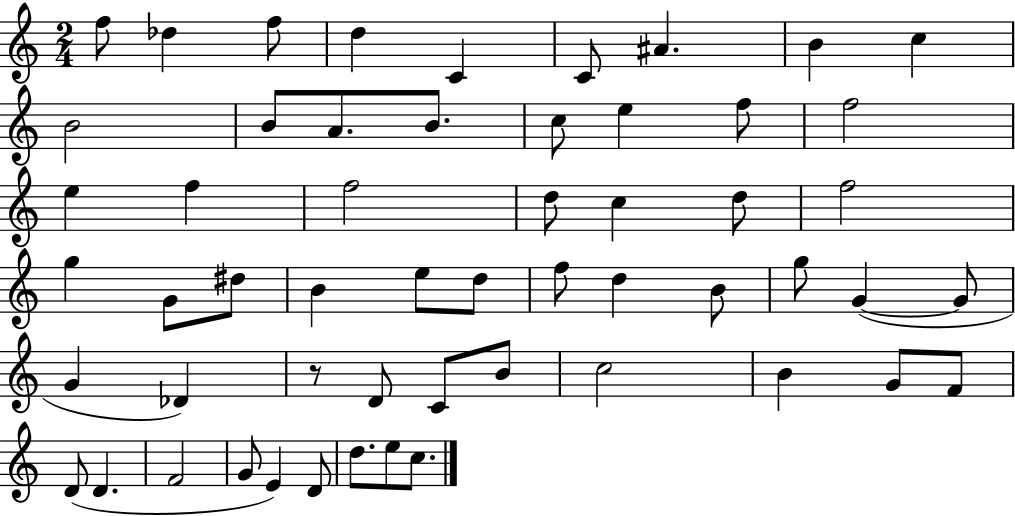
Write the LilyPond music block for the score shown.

{
  \clef treble
  \numericTimeSignature
  \time 2/4
  \key c \major
  f''8 des''4 f''8 | d''4 c'4 | c'8 ais'4. | b'4 c''4 | \break b'2 | b'8 a'8. b'8. | c''8 e''4 f''8 | f''2 | \break e''4 f''4 | f''2 | d''8 c''4 d''8 | f''2 | \break g''4 g'8 dis''8 | b'4 e''8 d''8 | f''8 d''4 b'8 | g''8 g'4~( g'8 | \break g'4 des'4) | r8 d'8 c'8 b'8 | c''2 | b'4 g'8 f'8 | \break d'8( d'4. | f'2 | g'8 e'4) d'8 | d''8. e''8 c''8. | \break \bar "|."
}